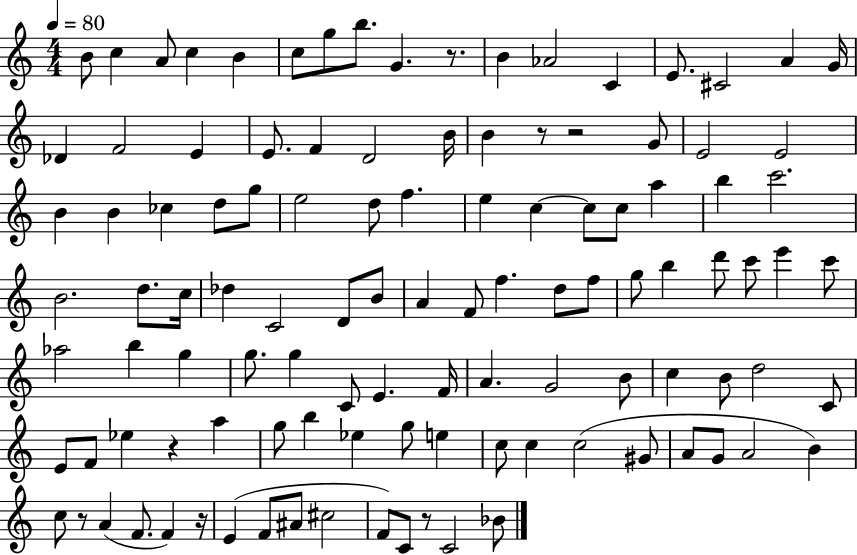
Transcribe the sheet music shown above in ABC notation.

X:1
T:
M:4/4
L:1/8
Q:1/4=80
K:C
B c2 A c2 B2 | c g b3/2 G3 z3/2 | B2 _A4 C2 | E3/2 ^C4 A2 G/2 |
_D2 F4 E2 | E3/2 F2 D4 B/2 | B2 z z4 G | E4 E4 |
B2 B2 _c2 d g | e4 d f3 | e2 c2- c c a2 | b2 c'6 |
B6 d3/2 c/2 | _d2 C4 =D B | A2 F f3 d f | g b2 d' c' e'2 c' |
_a4 b2 g2 | g3/2 g2 C E3 F/2 | A3 G4 B | c2 B d4 C |
E F _e2 z2 a2 | g b2 _e2 g =e2 | c c2 (c4 ^G | A G A4 B2) |
c z (A2 F3/2 F2) z/2 | (E2 F ^A ^c4 | F) C z C4 _B |]